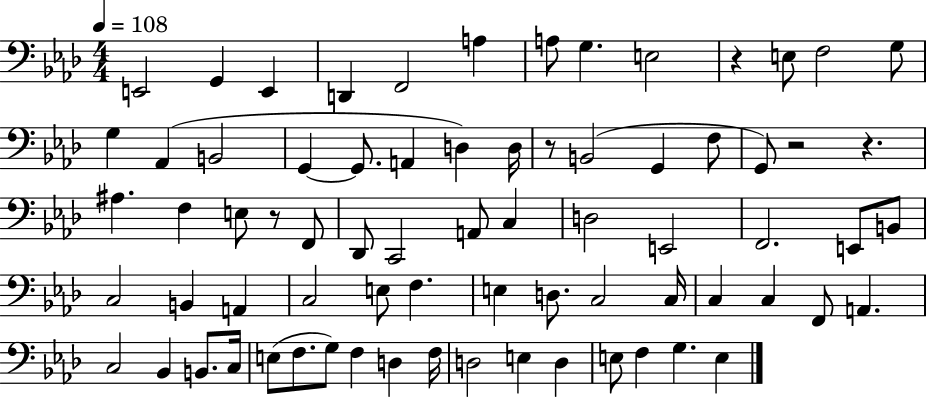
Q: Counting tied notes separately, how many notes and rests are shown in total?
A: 73